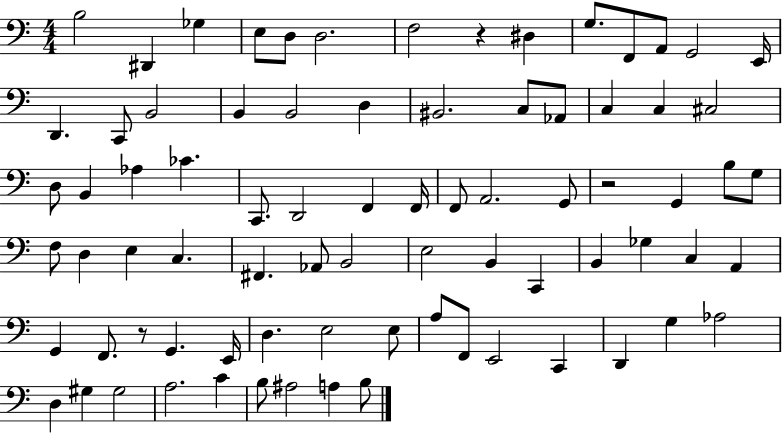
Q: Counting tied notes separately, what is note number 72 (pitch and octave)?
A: C4